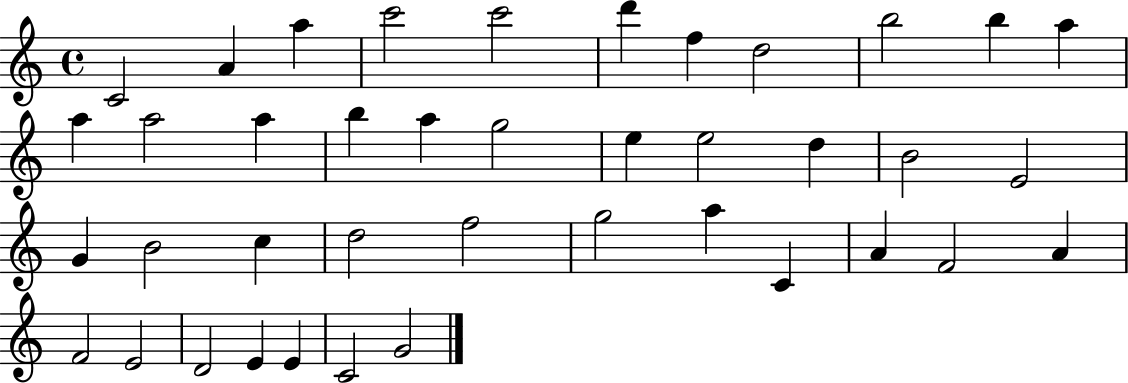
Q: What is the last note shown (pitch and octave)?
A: G4